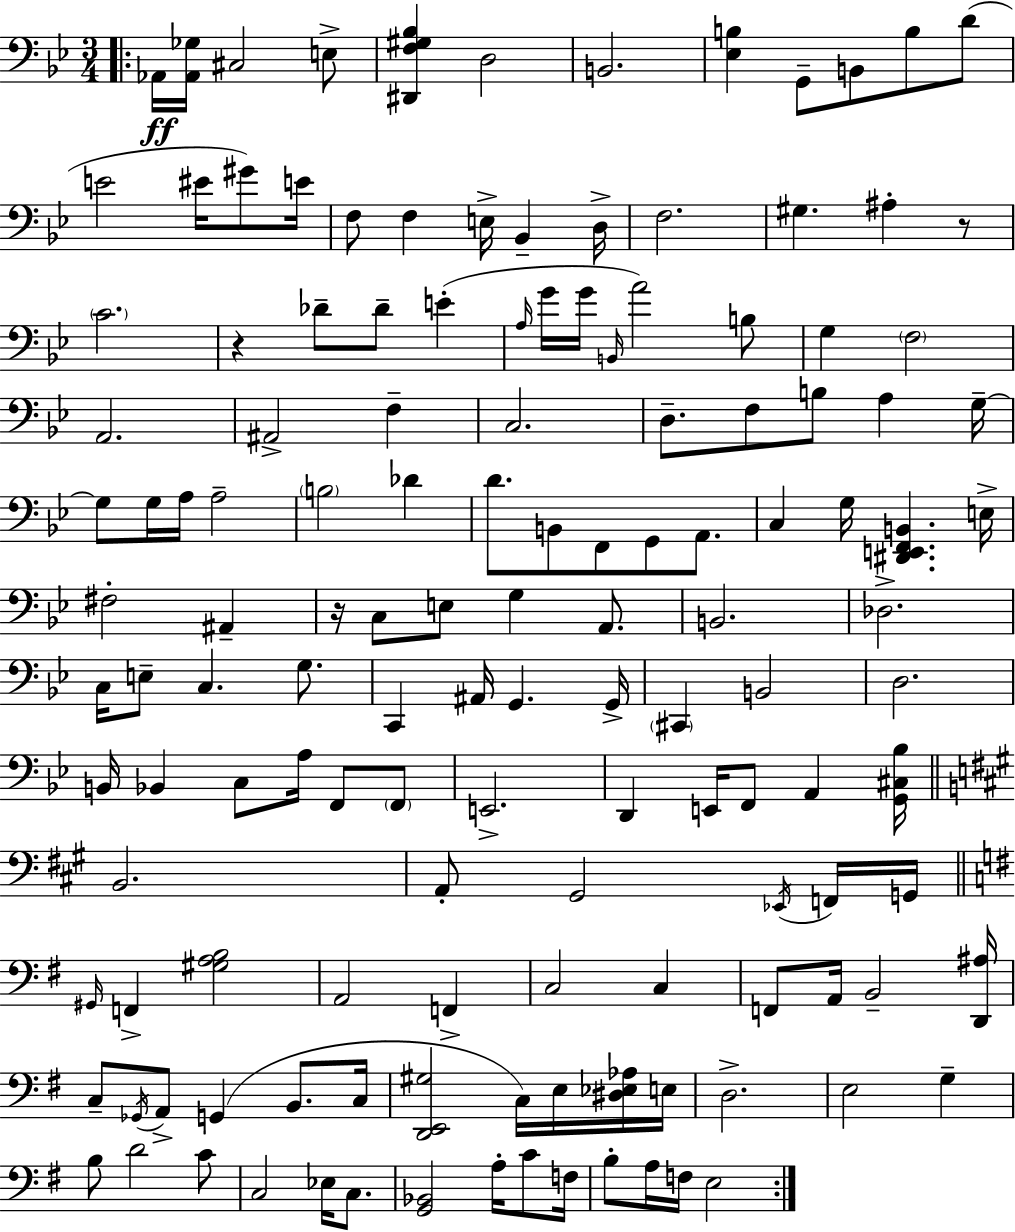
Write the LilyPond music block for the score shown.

{
  \clef bass
  \numericTimeSignature
  \time 3/4
  \key bes \major
  \repeat volta 2 { \bar ".|:" aes,16\ff <aes, ges>16 cis2 e8-> | <dis, f gis bes>4 d2 | b,2. | <ees b>4 g,8-- b,8 b8 d'8( | \break e'2 eis'16 gis'8) e'16 | f8 f4 e16-> bes,4-- d16-> | f2. | gis4. ais4-. r8 | \break \parenthesize c'2. | r4 des'8-- des'8-- e'4-.( | \grace { a16 } g'16 g'16 \grace { b,16 }) a'2 b8 | g4 \parenthesize f2 | \break a,2. | ais,2-> f4-- | c2. | d8.-- f8 b8 a4 g16--~ | \break g8 g16 a16 a2-- | \parenthesize b2 des'4 | d'8. b,8 f,8 g,8 a,8. | c4 g16 <dis, e, f, b,>4. e16-> | \break fis2-. ais,4-- | r16 c8 e8 g4 a,8. | b,2. | des2.-> | \break c16 e8-- c4. g8. | c,4 ais,16 g,4. g,16-> | \parenthesize cis,4 b,2 | d2. | \break b,16 bes,4 c8 a16 f,8 \parenthesize f,8 | e,2.-> | d,4 e,16 f,8 a,4 <g, cis bes>16 | \bar "||" \break \key a \major b,2. | a,8-. gis,2 \acciaccatura { ees,16 } f,16 g,16 | \bar "||" \break \key e \minor \grace { gis,16 } f,4-> <gis a b>2 | a,2 f,4-> | c2 c4 | f,8 a,16 b,2-- <d, ais>16 | \break c8-- \acciaccatura { ges,16 } a,8-> g,4( b,8. c16 | <d, e, gis>2 c16) e16 <dis ees aes>16 e16 | d2.-> | e2 g4-- | \break b8 d'2 c'8 | c2 ees16 c8. | <g, bes,>2 a16-. c'8 f16 | b8-. a16 f16 e2 | \break }
}